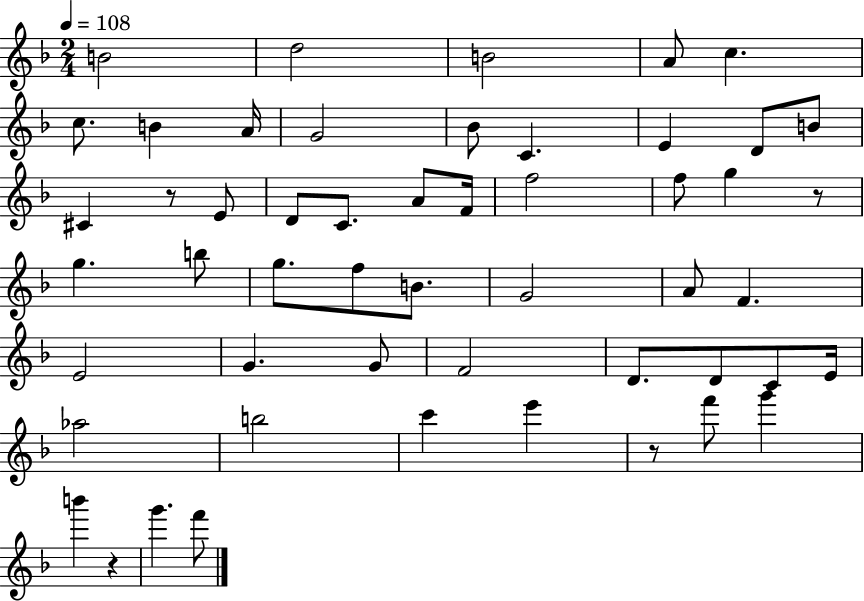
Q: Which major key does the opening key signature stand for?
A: F major